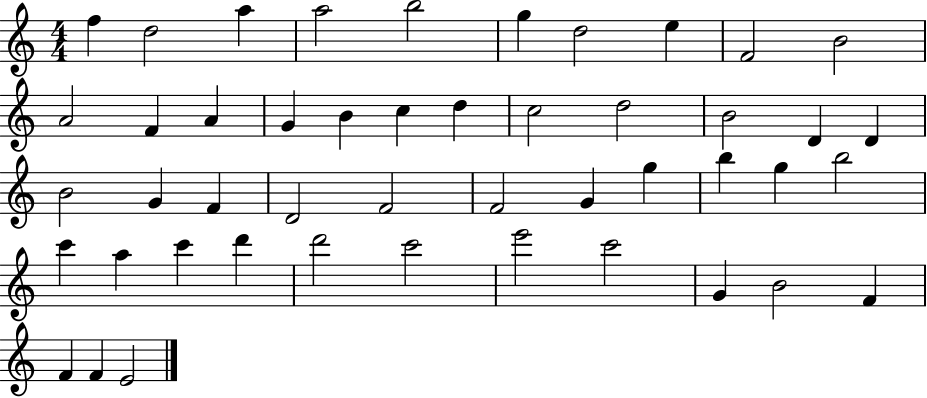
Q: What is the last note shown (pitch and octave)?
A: E4